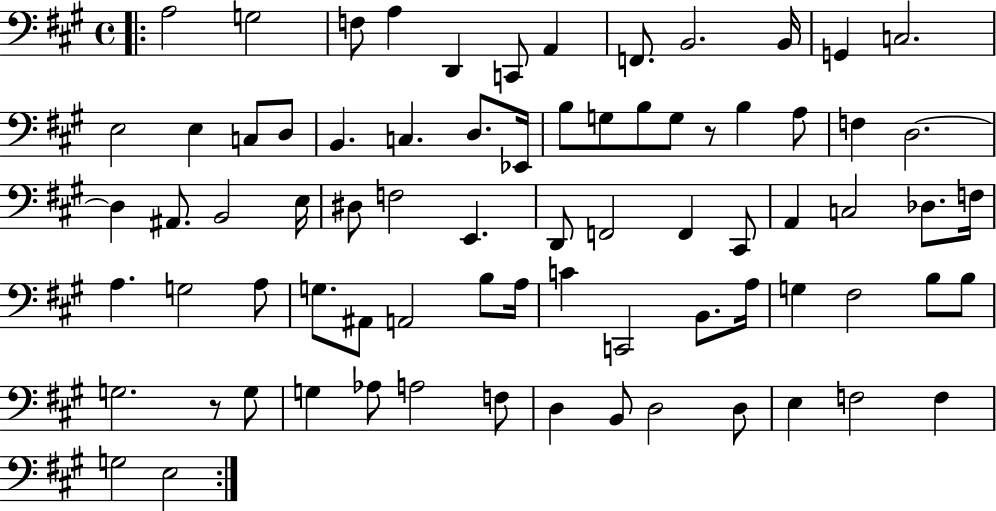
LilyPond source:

{
  \clef bass
  \time 4/4
  \defaultTimeSignature
  \key a \major
  \repeat volta 2 { \bar ".|:" a2 g2 | f8 a4 d,4 c,8 a,4 | f,8. b,2. b,16 | g,4 c2. | \break e2 e4 c8 d8 | b,4. c4. d8. ees,16 | b8 g8 b8 g8 r8 b4 a8 | f4 d2.~ | \break d4 ais,8. b,2 e16 | dis8 f2 e,4. | d,8 f,2 f,4 cis,8 | a,4 c2 des8. f16 | \break a4. g2 a8 | g8. ais,8 a,2 b8 a16 | c'4 c,2 b,8. a16 | g4 fis2 b8 b8 | \break g2. r8 g8 | g4 aes8 a2 f8 | d4 b,8 d2 d8 | e4 f2 f4 | \break g2 e2 | }
}